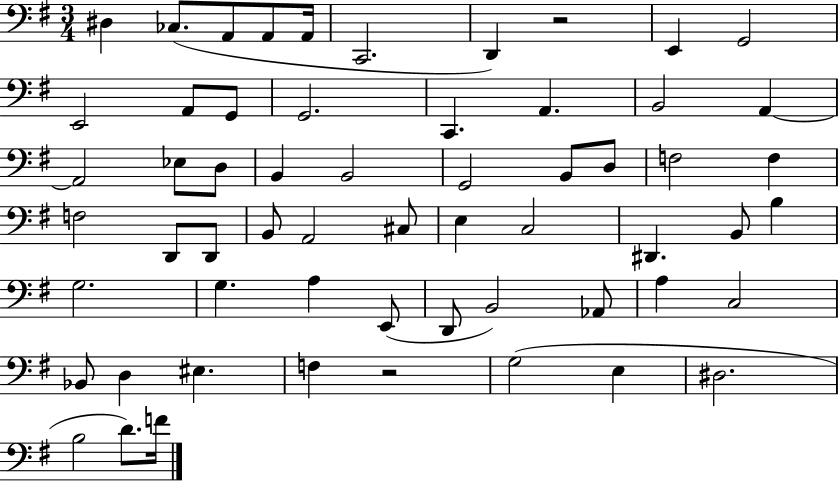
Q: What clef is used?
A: bass